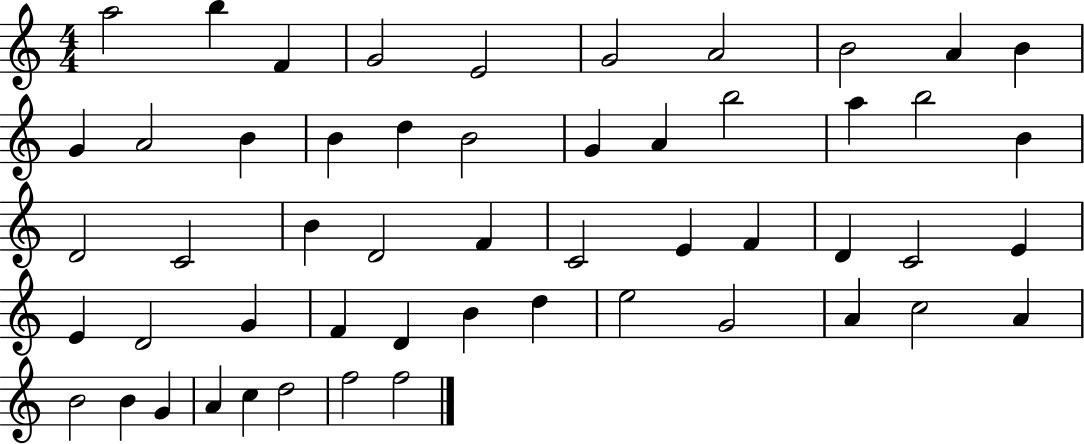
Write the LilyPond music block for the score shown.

{
  \clef treble
  \numericTimeSignature
  \time 4/4
  \key c \major
  a''2 b''4 f'4 | g'2 e'2 | g'2 a'2 | b'2 a'4 b'4 | \break g'4 a'2 b'4 | b'4 d''4 b'2 | g'4 a'4 b''2 | a''4 b''2 b'4 | \break d'2 c'2 | b'4 d'2 f'4 | c'2 e'4 f'4 | d'4 c'2 e'4 | \break e'4 d'2 g'4 | f'4 d'4 b'4 d''4 | e''2 g'2 | a'4 c''2 a'4 | \break b'2 b'4 g'4 | a'4 c''4 d''2 | f''2 f''2 | \bar "|."
}